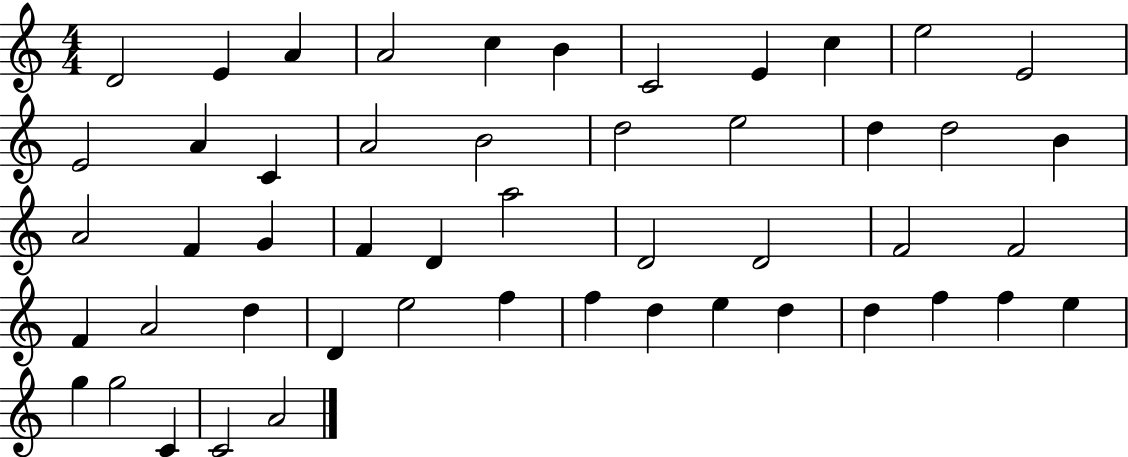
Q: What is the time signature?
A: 4/4